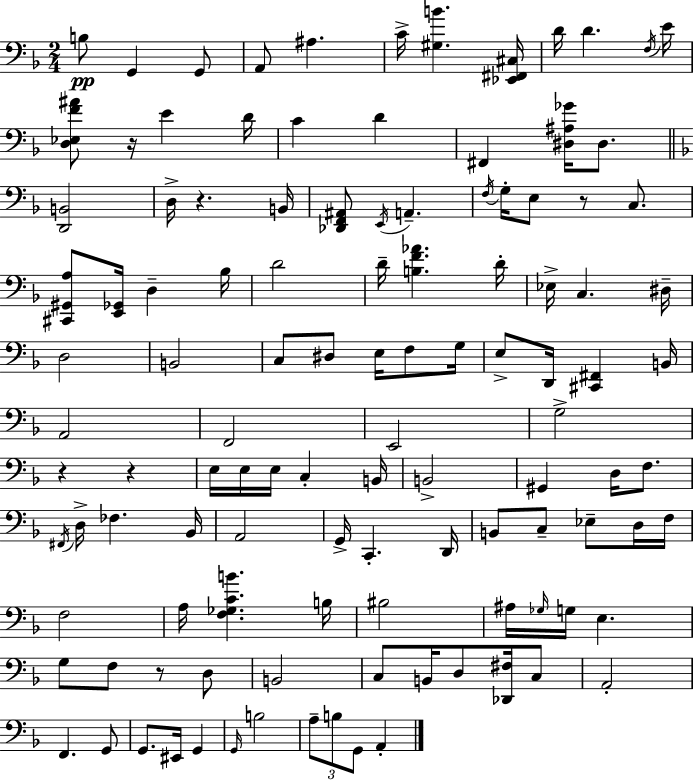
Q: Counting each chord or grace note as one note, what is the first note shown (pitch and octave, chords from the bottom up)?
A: B3